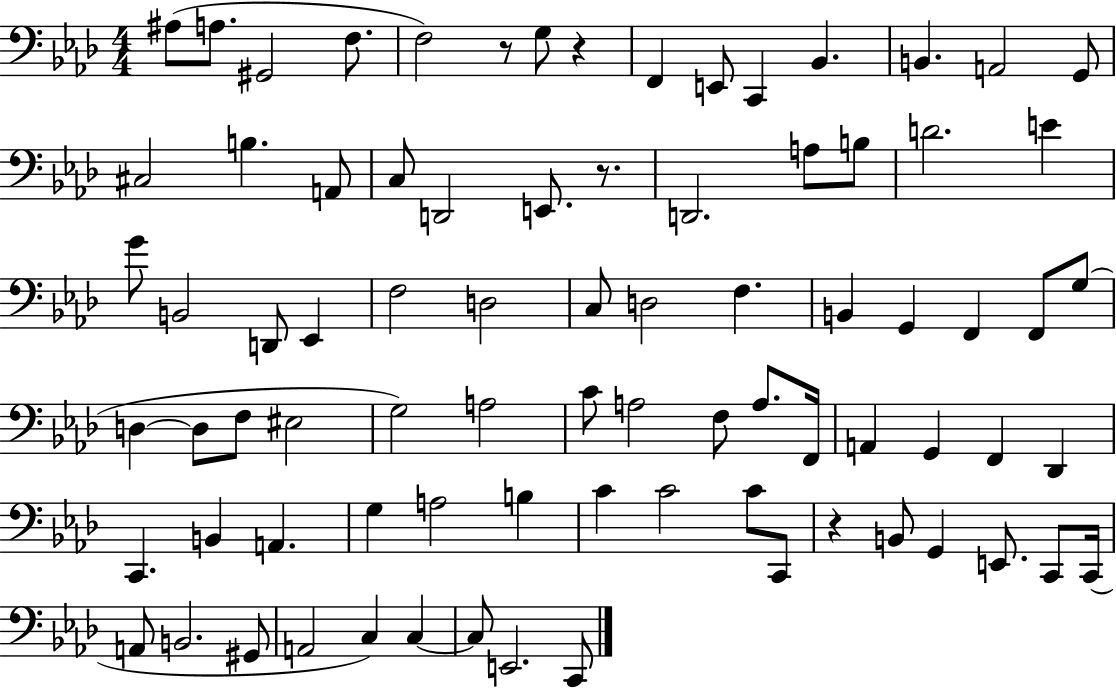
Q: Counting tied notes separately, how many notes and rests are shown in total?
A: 81